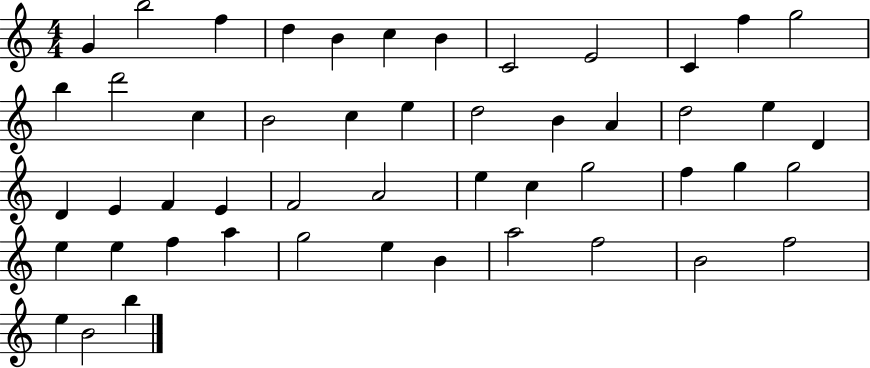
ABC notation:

X:1
T:
M:4/4
L:1/8
K:C
G2 b4 f2 | d2 B2 c2 B2 | C4 E4 | C2 f2 g4 |
b2 d'4 c2 | B4 c2 e2 | d4 B2 A2 | d4 e2 D2 |
D2 E2 F2 E2 | F4 A4 | e2 c2 g4 | f2 g2 g4 |
e2 e2 f2 a2 | g4 e2 B2 | a4 f4 | B4 f4 |
e2 B4 b2 |]